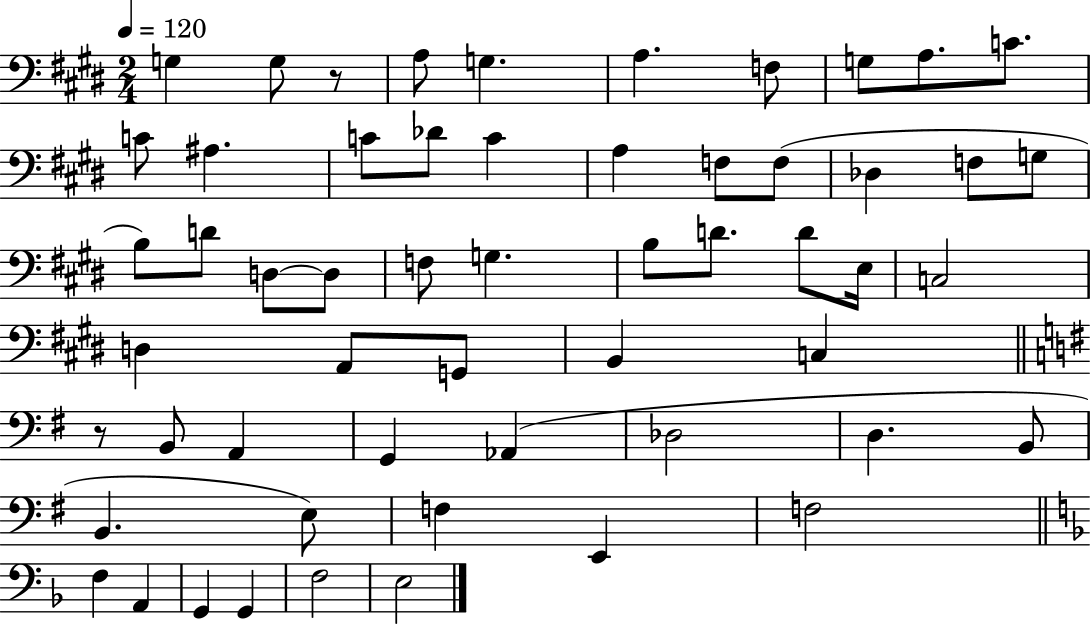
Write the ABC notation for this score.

X:1
T:
M:2/4
L:1/8
Q:1/4=120
K:E clef=bass
=G,2 =G, z | A, =G,3 | A,3 =F, | =G, A,3/2 =C3/2 |
=C ^A,3 | =C _D =C2 | A,2 =F, (=F, | _D,2 =F, =G, |
B,) =D =D,- =D, | =F, =G,3 | B, =D3/2 =D E,/2 | =C,4 |
=D,2 A,, =G,, | B,,2 =C,2 ||
K:Em clef=bass
z B,, A,,2 | G,,2 (_A,,2 | _D,4 | D,3 B,, |
B,,3 E,) | =F,2 E,,2 | =F,4 ||
K:Dm clef=bass
F,2 A,,2 | G,,2 G,,2 | F,4 | E,4 |]